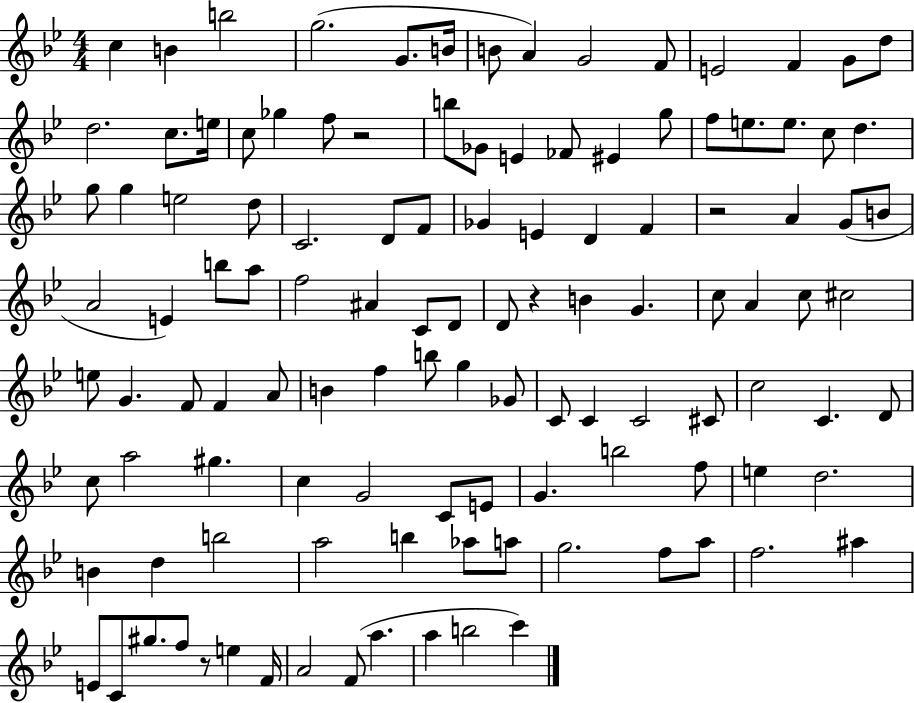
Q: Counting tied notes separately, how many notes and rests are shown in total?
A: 117